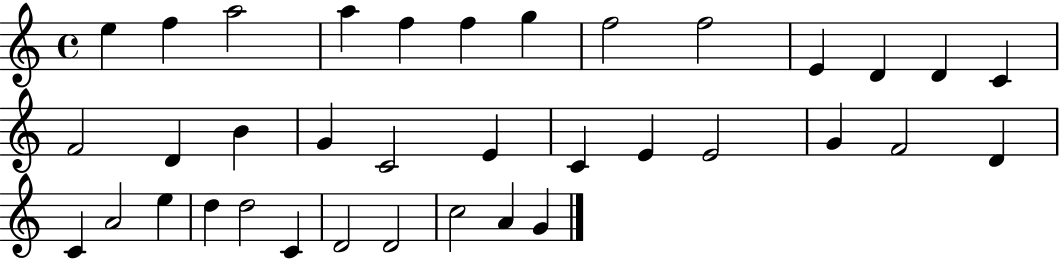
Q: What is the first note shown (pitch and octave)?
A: E5